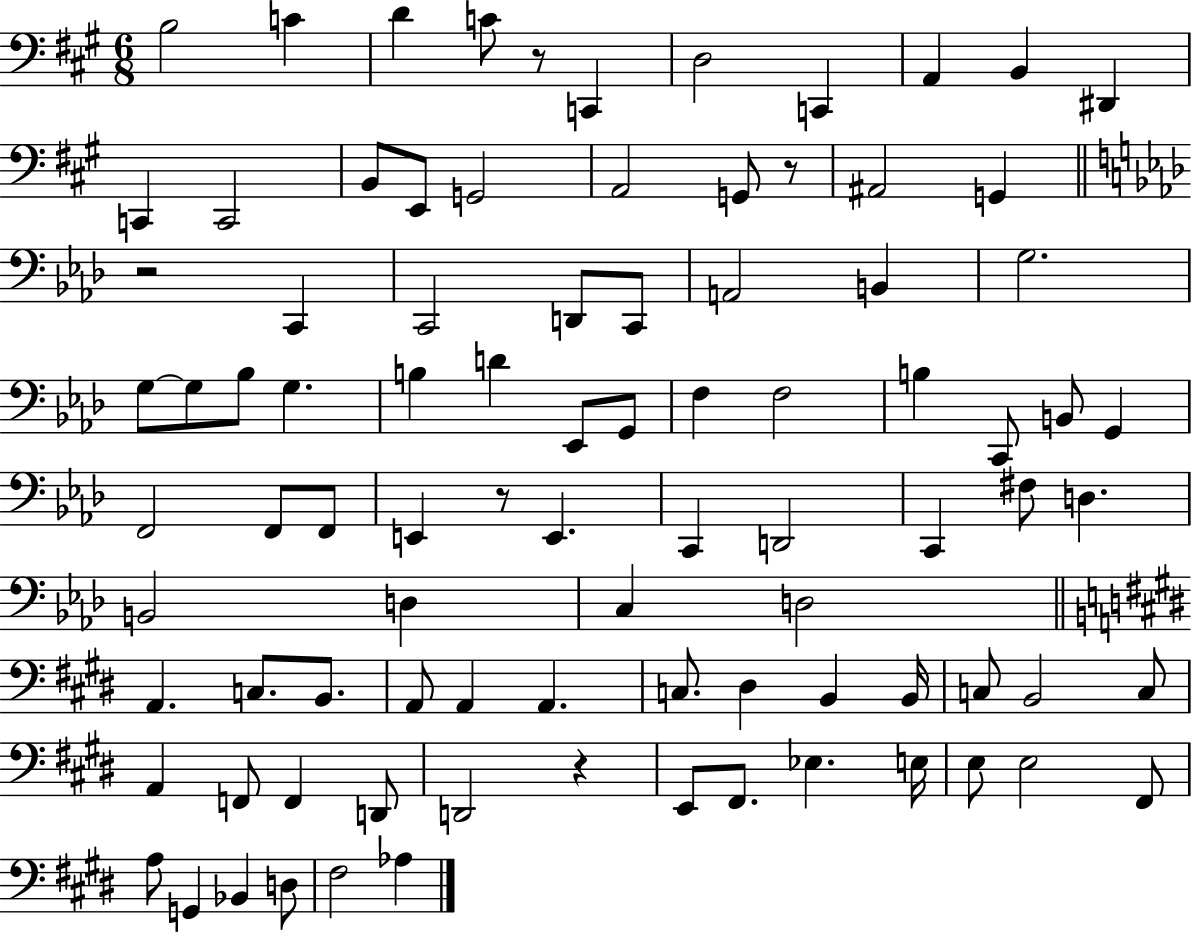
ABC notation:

X:1
T:
M:6/8
L:1/8
K:A clef=bass
B,4 =C2 | D2 =C z =C,,2 | D,4 =C,,2 | A,,2 B,,2 ^D,,2 |
=C,,2 =C,,4 | B,, E,, =G,,4 | A,,4 =G,, z | ^A,,4 =G,,2 ||
K:Ab clef=bass
z4 C,,2 | C,,4 =D,, C,, | =A,,4 =B,,2 | G,6 |
G,- G, B, G,3 | =B,2 =D2 E,, G,, | F,2 F,4 | =B,2 C,, =B,, G,,2 |
F,,4 F,, F,, | =E,,2 z =E,,3 | C,,2 =D,,4 | C,,2 ^F, =D,3 |
=B,,4 =D,2 | C,2 =D,4 ||
K:E clef=bass
A,,3 =C,3/2 B,,3/2 | A,, A,,2 A,,3 | =C,3/2 D,2 B,,2 B,,/2 | =C, B,,4 =C, |
A,,2 =F,, =F,,2 =D,, | =D,,4 z2 | E,, F,,3/2 _E,3 =E,/2 | E, E,4 F,, |
A, =G,,2 _B,,2 =D, | F,4 _A,2 |]